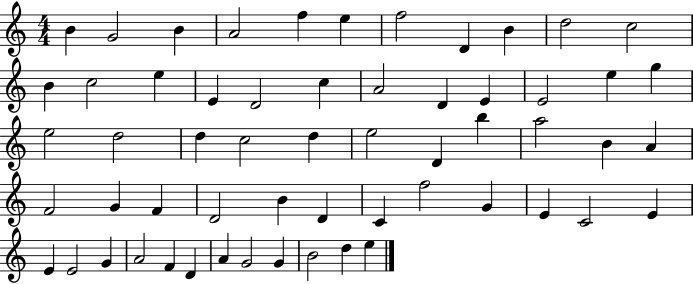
X:1
T:
M:4/4
L:1/8
K:C
B2 G4 B2 | A4 f2 e2 | f4 D2 B2 | d4 c4 |
B2 c4 e2 | E2 D4 c2 | A4 D2 E2 | E4 e2 g2 |
e4 d4 | d2 c4 d2 | e4 D2 b2 | a4 B2 A2 |
F4 G2 F2 | D4 B2 D2 | C2 f4 G2 | E2 C4 E2 |
E2 E4 G2 | A4 F2 D2 | A2 G4 G2 | B4 d2 e2 |]